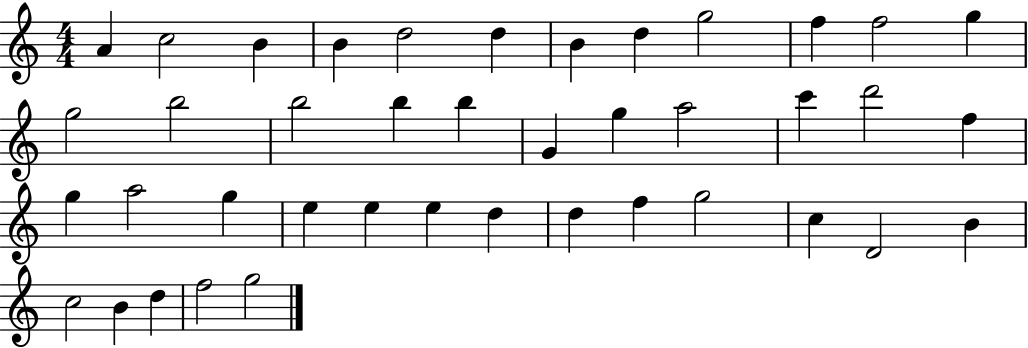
X:1
T:
M:4/4
L:1/8
K:C
A2 c4 B2 | B2 d4 d2 | B2 d2 g4 | f2 f4 g2 |
g4 b4 | b4 b2 b2 | G2 g2 a4 | c'2 d'4 f2 |
g2 a4 g2 | e2 e2 e2 d2 | d2 f2 g4 | c2 D4 B2 |
c4 B2 d2 | f4 g4 |]